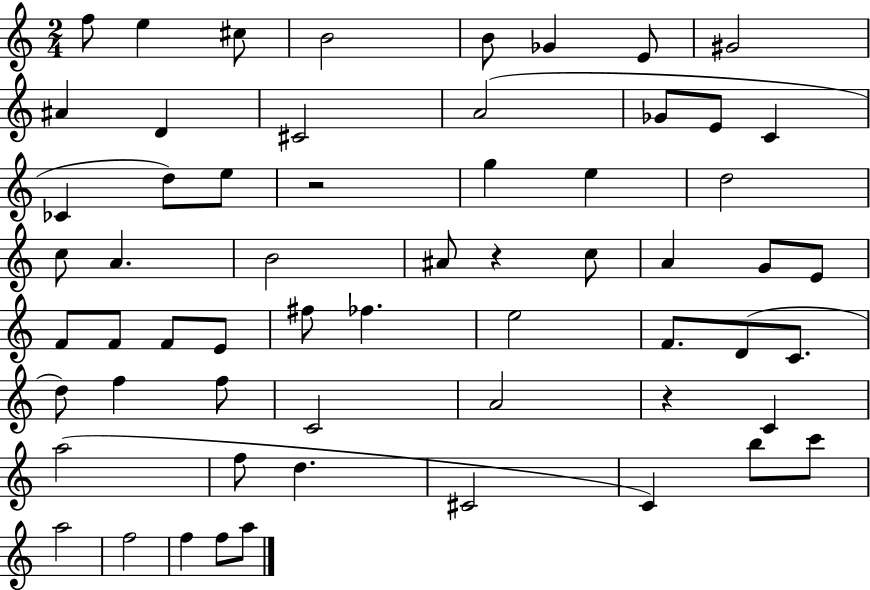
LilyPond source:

{
  \clef treble
  \numericTimeSignature
  \time 2/4
  \key c \major
  f''8 e''4 cis''8 | b'2 | b'8 ges'4 e'8 | gis'2 | \break ais'4 d'4 | cis'2 | a'2( | ges'8 e'8 c'4 | \break ces'4 d''8) e''8 | r2 | g''4 e''4 | d''2 | \break c''8 a'4. | b'2 | ais'8 r4 c''8 | a'4 g'8 e'8 | \break f'8 f'8 f'8 e'8 | fis''8 fes''4. | e''2 | f'8. d'8( c'8. | \break d''8) f''4 f''8 | c'2 | a'2 | r4 c'4 | \break a''2( | f''8 d''4. | cis'2 | c'4) b''8 c'''8 | \break a''2 | f''2 | f''4 f''8 a''8 | \bar "|."
}